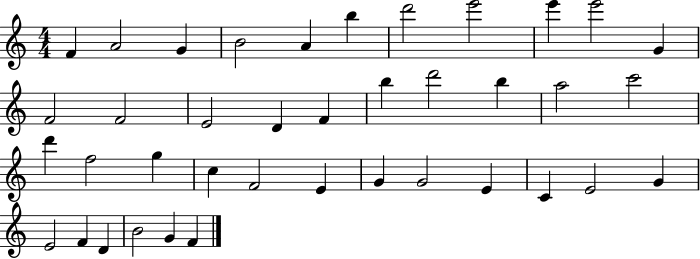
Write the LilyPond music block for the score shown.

{
  \clef treble
  \numericTimeSignature
  \time 4/4
  \key c \major
  f'4 a'2 g'4 | b'2 a'4 b''4 | d'''2 e'''2 | e'''4 e'''2 g'4 | \break f'2 f'2 | e'2 d'4 f'4 | b''4 d'''2 b''4 | a''2 c'''2 | \break d'''4 f''2 g''4 | c''4 f'2 e'4 | g'4 g'2 e'4 | c'4 e'2 g'4 | \break e'2 f'4 d'4 | b'2 g'4 f'4 | \bar "|."
}